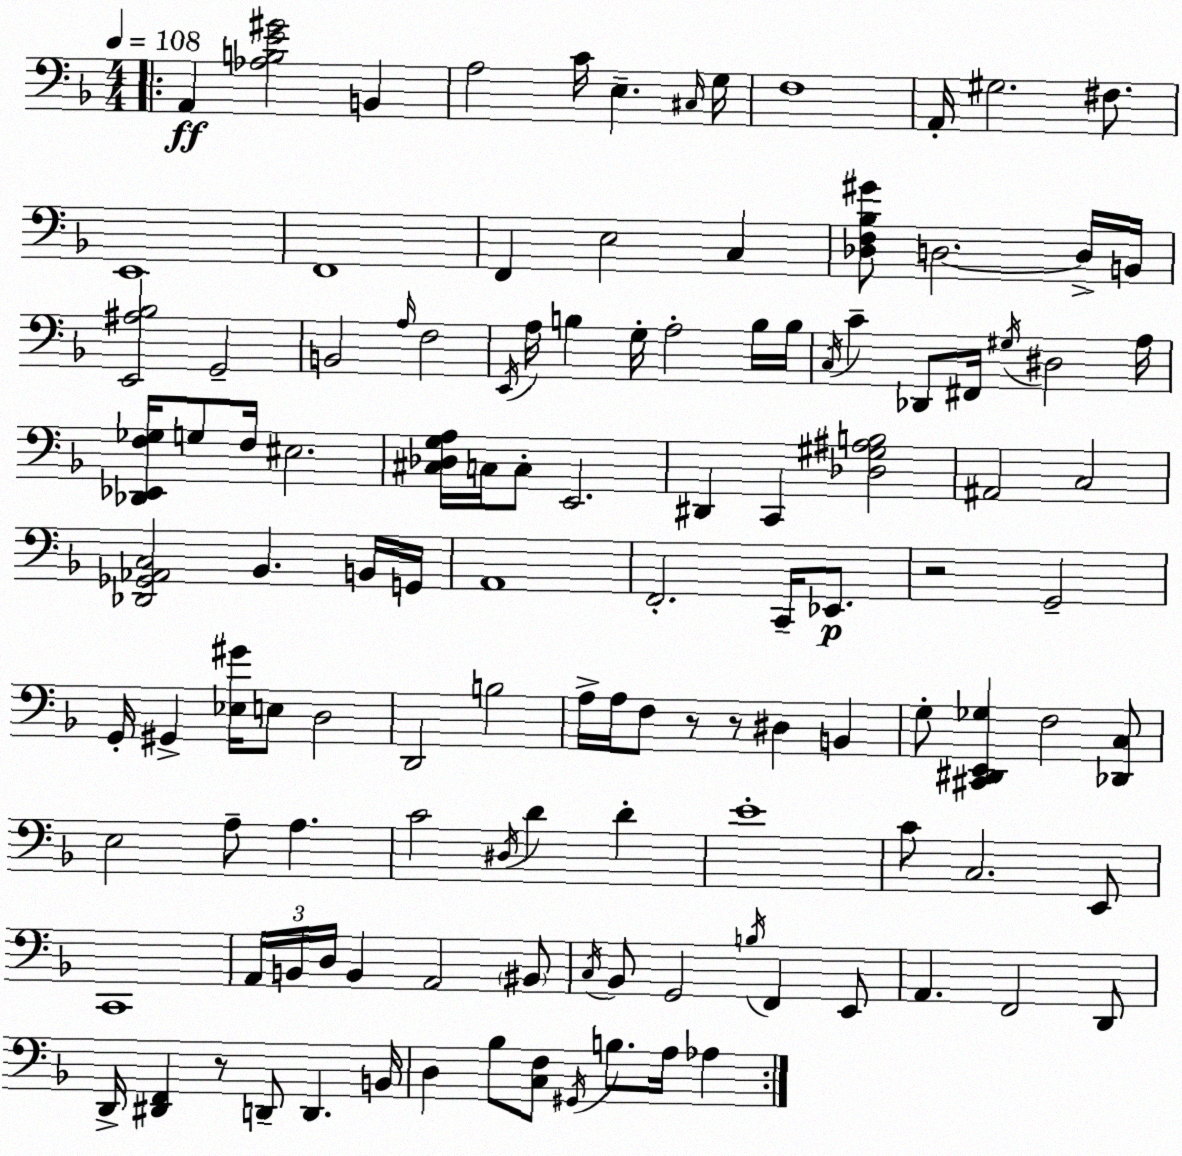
X:1
T:
M:4/4
L:1/8
Q:1/4=108
K:Dm clef=bass
|: !ff!A,,2 [_A,=B,E^G]4 =B,,2 | A,4 C/2 !tenuto!E,3 {^C,/2} G,/2 | F,8 | .A,,/2 ^G,6 ^F,3/2 |
E,,8 | F,,8 | F,,2 E,4 C,2 | [_D,F,B,^G] =D,6- !accent!=D,/2 =B,,/2 |
[E,,^A,B,]4 !tenuto!G,,4 | =B,,4 {A,/2} F,4 | {/E,,/2} A,/2 =B,2 .G,/2 .A,4 =B,/2 =B,/2 | {/C,/2} !tenuto!C2 _D,, ^F,,/2 {/^G,/2} ^D,4 A,/2 |
[_D,,_E,,F,_G,]/2 =G, F,/2 ^E,6 | [^C,_D,G,A,]/2 =C,/2 .=C, E,,6 | ^D,,2 C,,2 [_D,^G,^A,=B,]4 | ^A,,4 C,4 |
[_D,,_G,,_A,,C,]4 B,,3 =B,,/2 =G,,/2 | A,,8 | .F,,6 !tenuto!C,,/2 !p!_E,,3/2 | z4 !tenuto!G,,4 |
.G,,/2 !accent!^G,,2 [_E,^G]/2 =E, D,4 | D,,4 =B,4 | !accent!A,/2 A,/2 F, z z ^D,2 =B,,2 | .G, [^C,,^D,,E,,_G,]2 F,4 [_D,,=C,] |
E,4 !tenuto!A, A,3 | C4 {/^D,/2} =D2 .=D2 | .E8 | C C,6 E,, |
C,,8 | (3A,,/2 =B,,/2 D,/2 =B,,2 A,,4 ^B,, | {/C,/2} B,, G,,4 {/=B,/2} F,,2 E,, | A,,3 F,,4 D,, |
!accent!D,,/2 [^D,,F,,]2 z !tenuto!=D,, =D,,3 =B,,/2 | D,2 B, [C,F,] {/^G,,/2} =B,3/2 A,/2 _A,2 :|